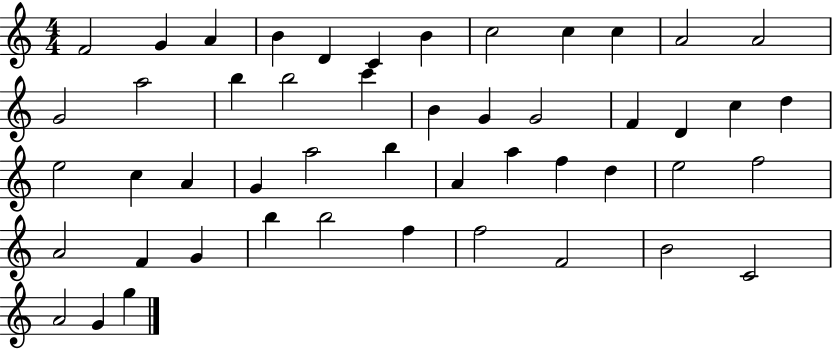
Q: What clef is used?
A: treble